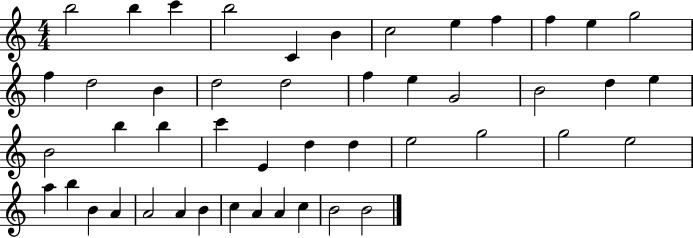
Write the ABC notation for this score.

X:1
T:
M:4/4
L:1/8
K:C
b4 b2 c'2 | b4 C2 B2 | c4 e2 f2 | f2 e2 g4 |
f2 d4 B2 | d4 d4 | f2 e2 G4 | B4 d2 e2 |
B4 b2 b2 | c'2 E2 d2 d2 | e4 g4 | g4 e4 |
a2 b2 B2 A2 | A4 A2 B2 | c2 A2 A2 c2 | B4 B4 |]